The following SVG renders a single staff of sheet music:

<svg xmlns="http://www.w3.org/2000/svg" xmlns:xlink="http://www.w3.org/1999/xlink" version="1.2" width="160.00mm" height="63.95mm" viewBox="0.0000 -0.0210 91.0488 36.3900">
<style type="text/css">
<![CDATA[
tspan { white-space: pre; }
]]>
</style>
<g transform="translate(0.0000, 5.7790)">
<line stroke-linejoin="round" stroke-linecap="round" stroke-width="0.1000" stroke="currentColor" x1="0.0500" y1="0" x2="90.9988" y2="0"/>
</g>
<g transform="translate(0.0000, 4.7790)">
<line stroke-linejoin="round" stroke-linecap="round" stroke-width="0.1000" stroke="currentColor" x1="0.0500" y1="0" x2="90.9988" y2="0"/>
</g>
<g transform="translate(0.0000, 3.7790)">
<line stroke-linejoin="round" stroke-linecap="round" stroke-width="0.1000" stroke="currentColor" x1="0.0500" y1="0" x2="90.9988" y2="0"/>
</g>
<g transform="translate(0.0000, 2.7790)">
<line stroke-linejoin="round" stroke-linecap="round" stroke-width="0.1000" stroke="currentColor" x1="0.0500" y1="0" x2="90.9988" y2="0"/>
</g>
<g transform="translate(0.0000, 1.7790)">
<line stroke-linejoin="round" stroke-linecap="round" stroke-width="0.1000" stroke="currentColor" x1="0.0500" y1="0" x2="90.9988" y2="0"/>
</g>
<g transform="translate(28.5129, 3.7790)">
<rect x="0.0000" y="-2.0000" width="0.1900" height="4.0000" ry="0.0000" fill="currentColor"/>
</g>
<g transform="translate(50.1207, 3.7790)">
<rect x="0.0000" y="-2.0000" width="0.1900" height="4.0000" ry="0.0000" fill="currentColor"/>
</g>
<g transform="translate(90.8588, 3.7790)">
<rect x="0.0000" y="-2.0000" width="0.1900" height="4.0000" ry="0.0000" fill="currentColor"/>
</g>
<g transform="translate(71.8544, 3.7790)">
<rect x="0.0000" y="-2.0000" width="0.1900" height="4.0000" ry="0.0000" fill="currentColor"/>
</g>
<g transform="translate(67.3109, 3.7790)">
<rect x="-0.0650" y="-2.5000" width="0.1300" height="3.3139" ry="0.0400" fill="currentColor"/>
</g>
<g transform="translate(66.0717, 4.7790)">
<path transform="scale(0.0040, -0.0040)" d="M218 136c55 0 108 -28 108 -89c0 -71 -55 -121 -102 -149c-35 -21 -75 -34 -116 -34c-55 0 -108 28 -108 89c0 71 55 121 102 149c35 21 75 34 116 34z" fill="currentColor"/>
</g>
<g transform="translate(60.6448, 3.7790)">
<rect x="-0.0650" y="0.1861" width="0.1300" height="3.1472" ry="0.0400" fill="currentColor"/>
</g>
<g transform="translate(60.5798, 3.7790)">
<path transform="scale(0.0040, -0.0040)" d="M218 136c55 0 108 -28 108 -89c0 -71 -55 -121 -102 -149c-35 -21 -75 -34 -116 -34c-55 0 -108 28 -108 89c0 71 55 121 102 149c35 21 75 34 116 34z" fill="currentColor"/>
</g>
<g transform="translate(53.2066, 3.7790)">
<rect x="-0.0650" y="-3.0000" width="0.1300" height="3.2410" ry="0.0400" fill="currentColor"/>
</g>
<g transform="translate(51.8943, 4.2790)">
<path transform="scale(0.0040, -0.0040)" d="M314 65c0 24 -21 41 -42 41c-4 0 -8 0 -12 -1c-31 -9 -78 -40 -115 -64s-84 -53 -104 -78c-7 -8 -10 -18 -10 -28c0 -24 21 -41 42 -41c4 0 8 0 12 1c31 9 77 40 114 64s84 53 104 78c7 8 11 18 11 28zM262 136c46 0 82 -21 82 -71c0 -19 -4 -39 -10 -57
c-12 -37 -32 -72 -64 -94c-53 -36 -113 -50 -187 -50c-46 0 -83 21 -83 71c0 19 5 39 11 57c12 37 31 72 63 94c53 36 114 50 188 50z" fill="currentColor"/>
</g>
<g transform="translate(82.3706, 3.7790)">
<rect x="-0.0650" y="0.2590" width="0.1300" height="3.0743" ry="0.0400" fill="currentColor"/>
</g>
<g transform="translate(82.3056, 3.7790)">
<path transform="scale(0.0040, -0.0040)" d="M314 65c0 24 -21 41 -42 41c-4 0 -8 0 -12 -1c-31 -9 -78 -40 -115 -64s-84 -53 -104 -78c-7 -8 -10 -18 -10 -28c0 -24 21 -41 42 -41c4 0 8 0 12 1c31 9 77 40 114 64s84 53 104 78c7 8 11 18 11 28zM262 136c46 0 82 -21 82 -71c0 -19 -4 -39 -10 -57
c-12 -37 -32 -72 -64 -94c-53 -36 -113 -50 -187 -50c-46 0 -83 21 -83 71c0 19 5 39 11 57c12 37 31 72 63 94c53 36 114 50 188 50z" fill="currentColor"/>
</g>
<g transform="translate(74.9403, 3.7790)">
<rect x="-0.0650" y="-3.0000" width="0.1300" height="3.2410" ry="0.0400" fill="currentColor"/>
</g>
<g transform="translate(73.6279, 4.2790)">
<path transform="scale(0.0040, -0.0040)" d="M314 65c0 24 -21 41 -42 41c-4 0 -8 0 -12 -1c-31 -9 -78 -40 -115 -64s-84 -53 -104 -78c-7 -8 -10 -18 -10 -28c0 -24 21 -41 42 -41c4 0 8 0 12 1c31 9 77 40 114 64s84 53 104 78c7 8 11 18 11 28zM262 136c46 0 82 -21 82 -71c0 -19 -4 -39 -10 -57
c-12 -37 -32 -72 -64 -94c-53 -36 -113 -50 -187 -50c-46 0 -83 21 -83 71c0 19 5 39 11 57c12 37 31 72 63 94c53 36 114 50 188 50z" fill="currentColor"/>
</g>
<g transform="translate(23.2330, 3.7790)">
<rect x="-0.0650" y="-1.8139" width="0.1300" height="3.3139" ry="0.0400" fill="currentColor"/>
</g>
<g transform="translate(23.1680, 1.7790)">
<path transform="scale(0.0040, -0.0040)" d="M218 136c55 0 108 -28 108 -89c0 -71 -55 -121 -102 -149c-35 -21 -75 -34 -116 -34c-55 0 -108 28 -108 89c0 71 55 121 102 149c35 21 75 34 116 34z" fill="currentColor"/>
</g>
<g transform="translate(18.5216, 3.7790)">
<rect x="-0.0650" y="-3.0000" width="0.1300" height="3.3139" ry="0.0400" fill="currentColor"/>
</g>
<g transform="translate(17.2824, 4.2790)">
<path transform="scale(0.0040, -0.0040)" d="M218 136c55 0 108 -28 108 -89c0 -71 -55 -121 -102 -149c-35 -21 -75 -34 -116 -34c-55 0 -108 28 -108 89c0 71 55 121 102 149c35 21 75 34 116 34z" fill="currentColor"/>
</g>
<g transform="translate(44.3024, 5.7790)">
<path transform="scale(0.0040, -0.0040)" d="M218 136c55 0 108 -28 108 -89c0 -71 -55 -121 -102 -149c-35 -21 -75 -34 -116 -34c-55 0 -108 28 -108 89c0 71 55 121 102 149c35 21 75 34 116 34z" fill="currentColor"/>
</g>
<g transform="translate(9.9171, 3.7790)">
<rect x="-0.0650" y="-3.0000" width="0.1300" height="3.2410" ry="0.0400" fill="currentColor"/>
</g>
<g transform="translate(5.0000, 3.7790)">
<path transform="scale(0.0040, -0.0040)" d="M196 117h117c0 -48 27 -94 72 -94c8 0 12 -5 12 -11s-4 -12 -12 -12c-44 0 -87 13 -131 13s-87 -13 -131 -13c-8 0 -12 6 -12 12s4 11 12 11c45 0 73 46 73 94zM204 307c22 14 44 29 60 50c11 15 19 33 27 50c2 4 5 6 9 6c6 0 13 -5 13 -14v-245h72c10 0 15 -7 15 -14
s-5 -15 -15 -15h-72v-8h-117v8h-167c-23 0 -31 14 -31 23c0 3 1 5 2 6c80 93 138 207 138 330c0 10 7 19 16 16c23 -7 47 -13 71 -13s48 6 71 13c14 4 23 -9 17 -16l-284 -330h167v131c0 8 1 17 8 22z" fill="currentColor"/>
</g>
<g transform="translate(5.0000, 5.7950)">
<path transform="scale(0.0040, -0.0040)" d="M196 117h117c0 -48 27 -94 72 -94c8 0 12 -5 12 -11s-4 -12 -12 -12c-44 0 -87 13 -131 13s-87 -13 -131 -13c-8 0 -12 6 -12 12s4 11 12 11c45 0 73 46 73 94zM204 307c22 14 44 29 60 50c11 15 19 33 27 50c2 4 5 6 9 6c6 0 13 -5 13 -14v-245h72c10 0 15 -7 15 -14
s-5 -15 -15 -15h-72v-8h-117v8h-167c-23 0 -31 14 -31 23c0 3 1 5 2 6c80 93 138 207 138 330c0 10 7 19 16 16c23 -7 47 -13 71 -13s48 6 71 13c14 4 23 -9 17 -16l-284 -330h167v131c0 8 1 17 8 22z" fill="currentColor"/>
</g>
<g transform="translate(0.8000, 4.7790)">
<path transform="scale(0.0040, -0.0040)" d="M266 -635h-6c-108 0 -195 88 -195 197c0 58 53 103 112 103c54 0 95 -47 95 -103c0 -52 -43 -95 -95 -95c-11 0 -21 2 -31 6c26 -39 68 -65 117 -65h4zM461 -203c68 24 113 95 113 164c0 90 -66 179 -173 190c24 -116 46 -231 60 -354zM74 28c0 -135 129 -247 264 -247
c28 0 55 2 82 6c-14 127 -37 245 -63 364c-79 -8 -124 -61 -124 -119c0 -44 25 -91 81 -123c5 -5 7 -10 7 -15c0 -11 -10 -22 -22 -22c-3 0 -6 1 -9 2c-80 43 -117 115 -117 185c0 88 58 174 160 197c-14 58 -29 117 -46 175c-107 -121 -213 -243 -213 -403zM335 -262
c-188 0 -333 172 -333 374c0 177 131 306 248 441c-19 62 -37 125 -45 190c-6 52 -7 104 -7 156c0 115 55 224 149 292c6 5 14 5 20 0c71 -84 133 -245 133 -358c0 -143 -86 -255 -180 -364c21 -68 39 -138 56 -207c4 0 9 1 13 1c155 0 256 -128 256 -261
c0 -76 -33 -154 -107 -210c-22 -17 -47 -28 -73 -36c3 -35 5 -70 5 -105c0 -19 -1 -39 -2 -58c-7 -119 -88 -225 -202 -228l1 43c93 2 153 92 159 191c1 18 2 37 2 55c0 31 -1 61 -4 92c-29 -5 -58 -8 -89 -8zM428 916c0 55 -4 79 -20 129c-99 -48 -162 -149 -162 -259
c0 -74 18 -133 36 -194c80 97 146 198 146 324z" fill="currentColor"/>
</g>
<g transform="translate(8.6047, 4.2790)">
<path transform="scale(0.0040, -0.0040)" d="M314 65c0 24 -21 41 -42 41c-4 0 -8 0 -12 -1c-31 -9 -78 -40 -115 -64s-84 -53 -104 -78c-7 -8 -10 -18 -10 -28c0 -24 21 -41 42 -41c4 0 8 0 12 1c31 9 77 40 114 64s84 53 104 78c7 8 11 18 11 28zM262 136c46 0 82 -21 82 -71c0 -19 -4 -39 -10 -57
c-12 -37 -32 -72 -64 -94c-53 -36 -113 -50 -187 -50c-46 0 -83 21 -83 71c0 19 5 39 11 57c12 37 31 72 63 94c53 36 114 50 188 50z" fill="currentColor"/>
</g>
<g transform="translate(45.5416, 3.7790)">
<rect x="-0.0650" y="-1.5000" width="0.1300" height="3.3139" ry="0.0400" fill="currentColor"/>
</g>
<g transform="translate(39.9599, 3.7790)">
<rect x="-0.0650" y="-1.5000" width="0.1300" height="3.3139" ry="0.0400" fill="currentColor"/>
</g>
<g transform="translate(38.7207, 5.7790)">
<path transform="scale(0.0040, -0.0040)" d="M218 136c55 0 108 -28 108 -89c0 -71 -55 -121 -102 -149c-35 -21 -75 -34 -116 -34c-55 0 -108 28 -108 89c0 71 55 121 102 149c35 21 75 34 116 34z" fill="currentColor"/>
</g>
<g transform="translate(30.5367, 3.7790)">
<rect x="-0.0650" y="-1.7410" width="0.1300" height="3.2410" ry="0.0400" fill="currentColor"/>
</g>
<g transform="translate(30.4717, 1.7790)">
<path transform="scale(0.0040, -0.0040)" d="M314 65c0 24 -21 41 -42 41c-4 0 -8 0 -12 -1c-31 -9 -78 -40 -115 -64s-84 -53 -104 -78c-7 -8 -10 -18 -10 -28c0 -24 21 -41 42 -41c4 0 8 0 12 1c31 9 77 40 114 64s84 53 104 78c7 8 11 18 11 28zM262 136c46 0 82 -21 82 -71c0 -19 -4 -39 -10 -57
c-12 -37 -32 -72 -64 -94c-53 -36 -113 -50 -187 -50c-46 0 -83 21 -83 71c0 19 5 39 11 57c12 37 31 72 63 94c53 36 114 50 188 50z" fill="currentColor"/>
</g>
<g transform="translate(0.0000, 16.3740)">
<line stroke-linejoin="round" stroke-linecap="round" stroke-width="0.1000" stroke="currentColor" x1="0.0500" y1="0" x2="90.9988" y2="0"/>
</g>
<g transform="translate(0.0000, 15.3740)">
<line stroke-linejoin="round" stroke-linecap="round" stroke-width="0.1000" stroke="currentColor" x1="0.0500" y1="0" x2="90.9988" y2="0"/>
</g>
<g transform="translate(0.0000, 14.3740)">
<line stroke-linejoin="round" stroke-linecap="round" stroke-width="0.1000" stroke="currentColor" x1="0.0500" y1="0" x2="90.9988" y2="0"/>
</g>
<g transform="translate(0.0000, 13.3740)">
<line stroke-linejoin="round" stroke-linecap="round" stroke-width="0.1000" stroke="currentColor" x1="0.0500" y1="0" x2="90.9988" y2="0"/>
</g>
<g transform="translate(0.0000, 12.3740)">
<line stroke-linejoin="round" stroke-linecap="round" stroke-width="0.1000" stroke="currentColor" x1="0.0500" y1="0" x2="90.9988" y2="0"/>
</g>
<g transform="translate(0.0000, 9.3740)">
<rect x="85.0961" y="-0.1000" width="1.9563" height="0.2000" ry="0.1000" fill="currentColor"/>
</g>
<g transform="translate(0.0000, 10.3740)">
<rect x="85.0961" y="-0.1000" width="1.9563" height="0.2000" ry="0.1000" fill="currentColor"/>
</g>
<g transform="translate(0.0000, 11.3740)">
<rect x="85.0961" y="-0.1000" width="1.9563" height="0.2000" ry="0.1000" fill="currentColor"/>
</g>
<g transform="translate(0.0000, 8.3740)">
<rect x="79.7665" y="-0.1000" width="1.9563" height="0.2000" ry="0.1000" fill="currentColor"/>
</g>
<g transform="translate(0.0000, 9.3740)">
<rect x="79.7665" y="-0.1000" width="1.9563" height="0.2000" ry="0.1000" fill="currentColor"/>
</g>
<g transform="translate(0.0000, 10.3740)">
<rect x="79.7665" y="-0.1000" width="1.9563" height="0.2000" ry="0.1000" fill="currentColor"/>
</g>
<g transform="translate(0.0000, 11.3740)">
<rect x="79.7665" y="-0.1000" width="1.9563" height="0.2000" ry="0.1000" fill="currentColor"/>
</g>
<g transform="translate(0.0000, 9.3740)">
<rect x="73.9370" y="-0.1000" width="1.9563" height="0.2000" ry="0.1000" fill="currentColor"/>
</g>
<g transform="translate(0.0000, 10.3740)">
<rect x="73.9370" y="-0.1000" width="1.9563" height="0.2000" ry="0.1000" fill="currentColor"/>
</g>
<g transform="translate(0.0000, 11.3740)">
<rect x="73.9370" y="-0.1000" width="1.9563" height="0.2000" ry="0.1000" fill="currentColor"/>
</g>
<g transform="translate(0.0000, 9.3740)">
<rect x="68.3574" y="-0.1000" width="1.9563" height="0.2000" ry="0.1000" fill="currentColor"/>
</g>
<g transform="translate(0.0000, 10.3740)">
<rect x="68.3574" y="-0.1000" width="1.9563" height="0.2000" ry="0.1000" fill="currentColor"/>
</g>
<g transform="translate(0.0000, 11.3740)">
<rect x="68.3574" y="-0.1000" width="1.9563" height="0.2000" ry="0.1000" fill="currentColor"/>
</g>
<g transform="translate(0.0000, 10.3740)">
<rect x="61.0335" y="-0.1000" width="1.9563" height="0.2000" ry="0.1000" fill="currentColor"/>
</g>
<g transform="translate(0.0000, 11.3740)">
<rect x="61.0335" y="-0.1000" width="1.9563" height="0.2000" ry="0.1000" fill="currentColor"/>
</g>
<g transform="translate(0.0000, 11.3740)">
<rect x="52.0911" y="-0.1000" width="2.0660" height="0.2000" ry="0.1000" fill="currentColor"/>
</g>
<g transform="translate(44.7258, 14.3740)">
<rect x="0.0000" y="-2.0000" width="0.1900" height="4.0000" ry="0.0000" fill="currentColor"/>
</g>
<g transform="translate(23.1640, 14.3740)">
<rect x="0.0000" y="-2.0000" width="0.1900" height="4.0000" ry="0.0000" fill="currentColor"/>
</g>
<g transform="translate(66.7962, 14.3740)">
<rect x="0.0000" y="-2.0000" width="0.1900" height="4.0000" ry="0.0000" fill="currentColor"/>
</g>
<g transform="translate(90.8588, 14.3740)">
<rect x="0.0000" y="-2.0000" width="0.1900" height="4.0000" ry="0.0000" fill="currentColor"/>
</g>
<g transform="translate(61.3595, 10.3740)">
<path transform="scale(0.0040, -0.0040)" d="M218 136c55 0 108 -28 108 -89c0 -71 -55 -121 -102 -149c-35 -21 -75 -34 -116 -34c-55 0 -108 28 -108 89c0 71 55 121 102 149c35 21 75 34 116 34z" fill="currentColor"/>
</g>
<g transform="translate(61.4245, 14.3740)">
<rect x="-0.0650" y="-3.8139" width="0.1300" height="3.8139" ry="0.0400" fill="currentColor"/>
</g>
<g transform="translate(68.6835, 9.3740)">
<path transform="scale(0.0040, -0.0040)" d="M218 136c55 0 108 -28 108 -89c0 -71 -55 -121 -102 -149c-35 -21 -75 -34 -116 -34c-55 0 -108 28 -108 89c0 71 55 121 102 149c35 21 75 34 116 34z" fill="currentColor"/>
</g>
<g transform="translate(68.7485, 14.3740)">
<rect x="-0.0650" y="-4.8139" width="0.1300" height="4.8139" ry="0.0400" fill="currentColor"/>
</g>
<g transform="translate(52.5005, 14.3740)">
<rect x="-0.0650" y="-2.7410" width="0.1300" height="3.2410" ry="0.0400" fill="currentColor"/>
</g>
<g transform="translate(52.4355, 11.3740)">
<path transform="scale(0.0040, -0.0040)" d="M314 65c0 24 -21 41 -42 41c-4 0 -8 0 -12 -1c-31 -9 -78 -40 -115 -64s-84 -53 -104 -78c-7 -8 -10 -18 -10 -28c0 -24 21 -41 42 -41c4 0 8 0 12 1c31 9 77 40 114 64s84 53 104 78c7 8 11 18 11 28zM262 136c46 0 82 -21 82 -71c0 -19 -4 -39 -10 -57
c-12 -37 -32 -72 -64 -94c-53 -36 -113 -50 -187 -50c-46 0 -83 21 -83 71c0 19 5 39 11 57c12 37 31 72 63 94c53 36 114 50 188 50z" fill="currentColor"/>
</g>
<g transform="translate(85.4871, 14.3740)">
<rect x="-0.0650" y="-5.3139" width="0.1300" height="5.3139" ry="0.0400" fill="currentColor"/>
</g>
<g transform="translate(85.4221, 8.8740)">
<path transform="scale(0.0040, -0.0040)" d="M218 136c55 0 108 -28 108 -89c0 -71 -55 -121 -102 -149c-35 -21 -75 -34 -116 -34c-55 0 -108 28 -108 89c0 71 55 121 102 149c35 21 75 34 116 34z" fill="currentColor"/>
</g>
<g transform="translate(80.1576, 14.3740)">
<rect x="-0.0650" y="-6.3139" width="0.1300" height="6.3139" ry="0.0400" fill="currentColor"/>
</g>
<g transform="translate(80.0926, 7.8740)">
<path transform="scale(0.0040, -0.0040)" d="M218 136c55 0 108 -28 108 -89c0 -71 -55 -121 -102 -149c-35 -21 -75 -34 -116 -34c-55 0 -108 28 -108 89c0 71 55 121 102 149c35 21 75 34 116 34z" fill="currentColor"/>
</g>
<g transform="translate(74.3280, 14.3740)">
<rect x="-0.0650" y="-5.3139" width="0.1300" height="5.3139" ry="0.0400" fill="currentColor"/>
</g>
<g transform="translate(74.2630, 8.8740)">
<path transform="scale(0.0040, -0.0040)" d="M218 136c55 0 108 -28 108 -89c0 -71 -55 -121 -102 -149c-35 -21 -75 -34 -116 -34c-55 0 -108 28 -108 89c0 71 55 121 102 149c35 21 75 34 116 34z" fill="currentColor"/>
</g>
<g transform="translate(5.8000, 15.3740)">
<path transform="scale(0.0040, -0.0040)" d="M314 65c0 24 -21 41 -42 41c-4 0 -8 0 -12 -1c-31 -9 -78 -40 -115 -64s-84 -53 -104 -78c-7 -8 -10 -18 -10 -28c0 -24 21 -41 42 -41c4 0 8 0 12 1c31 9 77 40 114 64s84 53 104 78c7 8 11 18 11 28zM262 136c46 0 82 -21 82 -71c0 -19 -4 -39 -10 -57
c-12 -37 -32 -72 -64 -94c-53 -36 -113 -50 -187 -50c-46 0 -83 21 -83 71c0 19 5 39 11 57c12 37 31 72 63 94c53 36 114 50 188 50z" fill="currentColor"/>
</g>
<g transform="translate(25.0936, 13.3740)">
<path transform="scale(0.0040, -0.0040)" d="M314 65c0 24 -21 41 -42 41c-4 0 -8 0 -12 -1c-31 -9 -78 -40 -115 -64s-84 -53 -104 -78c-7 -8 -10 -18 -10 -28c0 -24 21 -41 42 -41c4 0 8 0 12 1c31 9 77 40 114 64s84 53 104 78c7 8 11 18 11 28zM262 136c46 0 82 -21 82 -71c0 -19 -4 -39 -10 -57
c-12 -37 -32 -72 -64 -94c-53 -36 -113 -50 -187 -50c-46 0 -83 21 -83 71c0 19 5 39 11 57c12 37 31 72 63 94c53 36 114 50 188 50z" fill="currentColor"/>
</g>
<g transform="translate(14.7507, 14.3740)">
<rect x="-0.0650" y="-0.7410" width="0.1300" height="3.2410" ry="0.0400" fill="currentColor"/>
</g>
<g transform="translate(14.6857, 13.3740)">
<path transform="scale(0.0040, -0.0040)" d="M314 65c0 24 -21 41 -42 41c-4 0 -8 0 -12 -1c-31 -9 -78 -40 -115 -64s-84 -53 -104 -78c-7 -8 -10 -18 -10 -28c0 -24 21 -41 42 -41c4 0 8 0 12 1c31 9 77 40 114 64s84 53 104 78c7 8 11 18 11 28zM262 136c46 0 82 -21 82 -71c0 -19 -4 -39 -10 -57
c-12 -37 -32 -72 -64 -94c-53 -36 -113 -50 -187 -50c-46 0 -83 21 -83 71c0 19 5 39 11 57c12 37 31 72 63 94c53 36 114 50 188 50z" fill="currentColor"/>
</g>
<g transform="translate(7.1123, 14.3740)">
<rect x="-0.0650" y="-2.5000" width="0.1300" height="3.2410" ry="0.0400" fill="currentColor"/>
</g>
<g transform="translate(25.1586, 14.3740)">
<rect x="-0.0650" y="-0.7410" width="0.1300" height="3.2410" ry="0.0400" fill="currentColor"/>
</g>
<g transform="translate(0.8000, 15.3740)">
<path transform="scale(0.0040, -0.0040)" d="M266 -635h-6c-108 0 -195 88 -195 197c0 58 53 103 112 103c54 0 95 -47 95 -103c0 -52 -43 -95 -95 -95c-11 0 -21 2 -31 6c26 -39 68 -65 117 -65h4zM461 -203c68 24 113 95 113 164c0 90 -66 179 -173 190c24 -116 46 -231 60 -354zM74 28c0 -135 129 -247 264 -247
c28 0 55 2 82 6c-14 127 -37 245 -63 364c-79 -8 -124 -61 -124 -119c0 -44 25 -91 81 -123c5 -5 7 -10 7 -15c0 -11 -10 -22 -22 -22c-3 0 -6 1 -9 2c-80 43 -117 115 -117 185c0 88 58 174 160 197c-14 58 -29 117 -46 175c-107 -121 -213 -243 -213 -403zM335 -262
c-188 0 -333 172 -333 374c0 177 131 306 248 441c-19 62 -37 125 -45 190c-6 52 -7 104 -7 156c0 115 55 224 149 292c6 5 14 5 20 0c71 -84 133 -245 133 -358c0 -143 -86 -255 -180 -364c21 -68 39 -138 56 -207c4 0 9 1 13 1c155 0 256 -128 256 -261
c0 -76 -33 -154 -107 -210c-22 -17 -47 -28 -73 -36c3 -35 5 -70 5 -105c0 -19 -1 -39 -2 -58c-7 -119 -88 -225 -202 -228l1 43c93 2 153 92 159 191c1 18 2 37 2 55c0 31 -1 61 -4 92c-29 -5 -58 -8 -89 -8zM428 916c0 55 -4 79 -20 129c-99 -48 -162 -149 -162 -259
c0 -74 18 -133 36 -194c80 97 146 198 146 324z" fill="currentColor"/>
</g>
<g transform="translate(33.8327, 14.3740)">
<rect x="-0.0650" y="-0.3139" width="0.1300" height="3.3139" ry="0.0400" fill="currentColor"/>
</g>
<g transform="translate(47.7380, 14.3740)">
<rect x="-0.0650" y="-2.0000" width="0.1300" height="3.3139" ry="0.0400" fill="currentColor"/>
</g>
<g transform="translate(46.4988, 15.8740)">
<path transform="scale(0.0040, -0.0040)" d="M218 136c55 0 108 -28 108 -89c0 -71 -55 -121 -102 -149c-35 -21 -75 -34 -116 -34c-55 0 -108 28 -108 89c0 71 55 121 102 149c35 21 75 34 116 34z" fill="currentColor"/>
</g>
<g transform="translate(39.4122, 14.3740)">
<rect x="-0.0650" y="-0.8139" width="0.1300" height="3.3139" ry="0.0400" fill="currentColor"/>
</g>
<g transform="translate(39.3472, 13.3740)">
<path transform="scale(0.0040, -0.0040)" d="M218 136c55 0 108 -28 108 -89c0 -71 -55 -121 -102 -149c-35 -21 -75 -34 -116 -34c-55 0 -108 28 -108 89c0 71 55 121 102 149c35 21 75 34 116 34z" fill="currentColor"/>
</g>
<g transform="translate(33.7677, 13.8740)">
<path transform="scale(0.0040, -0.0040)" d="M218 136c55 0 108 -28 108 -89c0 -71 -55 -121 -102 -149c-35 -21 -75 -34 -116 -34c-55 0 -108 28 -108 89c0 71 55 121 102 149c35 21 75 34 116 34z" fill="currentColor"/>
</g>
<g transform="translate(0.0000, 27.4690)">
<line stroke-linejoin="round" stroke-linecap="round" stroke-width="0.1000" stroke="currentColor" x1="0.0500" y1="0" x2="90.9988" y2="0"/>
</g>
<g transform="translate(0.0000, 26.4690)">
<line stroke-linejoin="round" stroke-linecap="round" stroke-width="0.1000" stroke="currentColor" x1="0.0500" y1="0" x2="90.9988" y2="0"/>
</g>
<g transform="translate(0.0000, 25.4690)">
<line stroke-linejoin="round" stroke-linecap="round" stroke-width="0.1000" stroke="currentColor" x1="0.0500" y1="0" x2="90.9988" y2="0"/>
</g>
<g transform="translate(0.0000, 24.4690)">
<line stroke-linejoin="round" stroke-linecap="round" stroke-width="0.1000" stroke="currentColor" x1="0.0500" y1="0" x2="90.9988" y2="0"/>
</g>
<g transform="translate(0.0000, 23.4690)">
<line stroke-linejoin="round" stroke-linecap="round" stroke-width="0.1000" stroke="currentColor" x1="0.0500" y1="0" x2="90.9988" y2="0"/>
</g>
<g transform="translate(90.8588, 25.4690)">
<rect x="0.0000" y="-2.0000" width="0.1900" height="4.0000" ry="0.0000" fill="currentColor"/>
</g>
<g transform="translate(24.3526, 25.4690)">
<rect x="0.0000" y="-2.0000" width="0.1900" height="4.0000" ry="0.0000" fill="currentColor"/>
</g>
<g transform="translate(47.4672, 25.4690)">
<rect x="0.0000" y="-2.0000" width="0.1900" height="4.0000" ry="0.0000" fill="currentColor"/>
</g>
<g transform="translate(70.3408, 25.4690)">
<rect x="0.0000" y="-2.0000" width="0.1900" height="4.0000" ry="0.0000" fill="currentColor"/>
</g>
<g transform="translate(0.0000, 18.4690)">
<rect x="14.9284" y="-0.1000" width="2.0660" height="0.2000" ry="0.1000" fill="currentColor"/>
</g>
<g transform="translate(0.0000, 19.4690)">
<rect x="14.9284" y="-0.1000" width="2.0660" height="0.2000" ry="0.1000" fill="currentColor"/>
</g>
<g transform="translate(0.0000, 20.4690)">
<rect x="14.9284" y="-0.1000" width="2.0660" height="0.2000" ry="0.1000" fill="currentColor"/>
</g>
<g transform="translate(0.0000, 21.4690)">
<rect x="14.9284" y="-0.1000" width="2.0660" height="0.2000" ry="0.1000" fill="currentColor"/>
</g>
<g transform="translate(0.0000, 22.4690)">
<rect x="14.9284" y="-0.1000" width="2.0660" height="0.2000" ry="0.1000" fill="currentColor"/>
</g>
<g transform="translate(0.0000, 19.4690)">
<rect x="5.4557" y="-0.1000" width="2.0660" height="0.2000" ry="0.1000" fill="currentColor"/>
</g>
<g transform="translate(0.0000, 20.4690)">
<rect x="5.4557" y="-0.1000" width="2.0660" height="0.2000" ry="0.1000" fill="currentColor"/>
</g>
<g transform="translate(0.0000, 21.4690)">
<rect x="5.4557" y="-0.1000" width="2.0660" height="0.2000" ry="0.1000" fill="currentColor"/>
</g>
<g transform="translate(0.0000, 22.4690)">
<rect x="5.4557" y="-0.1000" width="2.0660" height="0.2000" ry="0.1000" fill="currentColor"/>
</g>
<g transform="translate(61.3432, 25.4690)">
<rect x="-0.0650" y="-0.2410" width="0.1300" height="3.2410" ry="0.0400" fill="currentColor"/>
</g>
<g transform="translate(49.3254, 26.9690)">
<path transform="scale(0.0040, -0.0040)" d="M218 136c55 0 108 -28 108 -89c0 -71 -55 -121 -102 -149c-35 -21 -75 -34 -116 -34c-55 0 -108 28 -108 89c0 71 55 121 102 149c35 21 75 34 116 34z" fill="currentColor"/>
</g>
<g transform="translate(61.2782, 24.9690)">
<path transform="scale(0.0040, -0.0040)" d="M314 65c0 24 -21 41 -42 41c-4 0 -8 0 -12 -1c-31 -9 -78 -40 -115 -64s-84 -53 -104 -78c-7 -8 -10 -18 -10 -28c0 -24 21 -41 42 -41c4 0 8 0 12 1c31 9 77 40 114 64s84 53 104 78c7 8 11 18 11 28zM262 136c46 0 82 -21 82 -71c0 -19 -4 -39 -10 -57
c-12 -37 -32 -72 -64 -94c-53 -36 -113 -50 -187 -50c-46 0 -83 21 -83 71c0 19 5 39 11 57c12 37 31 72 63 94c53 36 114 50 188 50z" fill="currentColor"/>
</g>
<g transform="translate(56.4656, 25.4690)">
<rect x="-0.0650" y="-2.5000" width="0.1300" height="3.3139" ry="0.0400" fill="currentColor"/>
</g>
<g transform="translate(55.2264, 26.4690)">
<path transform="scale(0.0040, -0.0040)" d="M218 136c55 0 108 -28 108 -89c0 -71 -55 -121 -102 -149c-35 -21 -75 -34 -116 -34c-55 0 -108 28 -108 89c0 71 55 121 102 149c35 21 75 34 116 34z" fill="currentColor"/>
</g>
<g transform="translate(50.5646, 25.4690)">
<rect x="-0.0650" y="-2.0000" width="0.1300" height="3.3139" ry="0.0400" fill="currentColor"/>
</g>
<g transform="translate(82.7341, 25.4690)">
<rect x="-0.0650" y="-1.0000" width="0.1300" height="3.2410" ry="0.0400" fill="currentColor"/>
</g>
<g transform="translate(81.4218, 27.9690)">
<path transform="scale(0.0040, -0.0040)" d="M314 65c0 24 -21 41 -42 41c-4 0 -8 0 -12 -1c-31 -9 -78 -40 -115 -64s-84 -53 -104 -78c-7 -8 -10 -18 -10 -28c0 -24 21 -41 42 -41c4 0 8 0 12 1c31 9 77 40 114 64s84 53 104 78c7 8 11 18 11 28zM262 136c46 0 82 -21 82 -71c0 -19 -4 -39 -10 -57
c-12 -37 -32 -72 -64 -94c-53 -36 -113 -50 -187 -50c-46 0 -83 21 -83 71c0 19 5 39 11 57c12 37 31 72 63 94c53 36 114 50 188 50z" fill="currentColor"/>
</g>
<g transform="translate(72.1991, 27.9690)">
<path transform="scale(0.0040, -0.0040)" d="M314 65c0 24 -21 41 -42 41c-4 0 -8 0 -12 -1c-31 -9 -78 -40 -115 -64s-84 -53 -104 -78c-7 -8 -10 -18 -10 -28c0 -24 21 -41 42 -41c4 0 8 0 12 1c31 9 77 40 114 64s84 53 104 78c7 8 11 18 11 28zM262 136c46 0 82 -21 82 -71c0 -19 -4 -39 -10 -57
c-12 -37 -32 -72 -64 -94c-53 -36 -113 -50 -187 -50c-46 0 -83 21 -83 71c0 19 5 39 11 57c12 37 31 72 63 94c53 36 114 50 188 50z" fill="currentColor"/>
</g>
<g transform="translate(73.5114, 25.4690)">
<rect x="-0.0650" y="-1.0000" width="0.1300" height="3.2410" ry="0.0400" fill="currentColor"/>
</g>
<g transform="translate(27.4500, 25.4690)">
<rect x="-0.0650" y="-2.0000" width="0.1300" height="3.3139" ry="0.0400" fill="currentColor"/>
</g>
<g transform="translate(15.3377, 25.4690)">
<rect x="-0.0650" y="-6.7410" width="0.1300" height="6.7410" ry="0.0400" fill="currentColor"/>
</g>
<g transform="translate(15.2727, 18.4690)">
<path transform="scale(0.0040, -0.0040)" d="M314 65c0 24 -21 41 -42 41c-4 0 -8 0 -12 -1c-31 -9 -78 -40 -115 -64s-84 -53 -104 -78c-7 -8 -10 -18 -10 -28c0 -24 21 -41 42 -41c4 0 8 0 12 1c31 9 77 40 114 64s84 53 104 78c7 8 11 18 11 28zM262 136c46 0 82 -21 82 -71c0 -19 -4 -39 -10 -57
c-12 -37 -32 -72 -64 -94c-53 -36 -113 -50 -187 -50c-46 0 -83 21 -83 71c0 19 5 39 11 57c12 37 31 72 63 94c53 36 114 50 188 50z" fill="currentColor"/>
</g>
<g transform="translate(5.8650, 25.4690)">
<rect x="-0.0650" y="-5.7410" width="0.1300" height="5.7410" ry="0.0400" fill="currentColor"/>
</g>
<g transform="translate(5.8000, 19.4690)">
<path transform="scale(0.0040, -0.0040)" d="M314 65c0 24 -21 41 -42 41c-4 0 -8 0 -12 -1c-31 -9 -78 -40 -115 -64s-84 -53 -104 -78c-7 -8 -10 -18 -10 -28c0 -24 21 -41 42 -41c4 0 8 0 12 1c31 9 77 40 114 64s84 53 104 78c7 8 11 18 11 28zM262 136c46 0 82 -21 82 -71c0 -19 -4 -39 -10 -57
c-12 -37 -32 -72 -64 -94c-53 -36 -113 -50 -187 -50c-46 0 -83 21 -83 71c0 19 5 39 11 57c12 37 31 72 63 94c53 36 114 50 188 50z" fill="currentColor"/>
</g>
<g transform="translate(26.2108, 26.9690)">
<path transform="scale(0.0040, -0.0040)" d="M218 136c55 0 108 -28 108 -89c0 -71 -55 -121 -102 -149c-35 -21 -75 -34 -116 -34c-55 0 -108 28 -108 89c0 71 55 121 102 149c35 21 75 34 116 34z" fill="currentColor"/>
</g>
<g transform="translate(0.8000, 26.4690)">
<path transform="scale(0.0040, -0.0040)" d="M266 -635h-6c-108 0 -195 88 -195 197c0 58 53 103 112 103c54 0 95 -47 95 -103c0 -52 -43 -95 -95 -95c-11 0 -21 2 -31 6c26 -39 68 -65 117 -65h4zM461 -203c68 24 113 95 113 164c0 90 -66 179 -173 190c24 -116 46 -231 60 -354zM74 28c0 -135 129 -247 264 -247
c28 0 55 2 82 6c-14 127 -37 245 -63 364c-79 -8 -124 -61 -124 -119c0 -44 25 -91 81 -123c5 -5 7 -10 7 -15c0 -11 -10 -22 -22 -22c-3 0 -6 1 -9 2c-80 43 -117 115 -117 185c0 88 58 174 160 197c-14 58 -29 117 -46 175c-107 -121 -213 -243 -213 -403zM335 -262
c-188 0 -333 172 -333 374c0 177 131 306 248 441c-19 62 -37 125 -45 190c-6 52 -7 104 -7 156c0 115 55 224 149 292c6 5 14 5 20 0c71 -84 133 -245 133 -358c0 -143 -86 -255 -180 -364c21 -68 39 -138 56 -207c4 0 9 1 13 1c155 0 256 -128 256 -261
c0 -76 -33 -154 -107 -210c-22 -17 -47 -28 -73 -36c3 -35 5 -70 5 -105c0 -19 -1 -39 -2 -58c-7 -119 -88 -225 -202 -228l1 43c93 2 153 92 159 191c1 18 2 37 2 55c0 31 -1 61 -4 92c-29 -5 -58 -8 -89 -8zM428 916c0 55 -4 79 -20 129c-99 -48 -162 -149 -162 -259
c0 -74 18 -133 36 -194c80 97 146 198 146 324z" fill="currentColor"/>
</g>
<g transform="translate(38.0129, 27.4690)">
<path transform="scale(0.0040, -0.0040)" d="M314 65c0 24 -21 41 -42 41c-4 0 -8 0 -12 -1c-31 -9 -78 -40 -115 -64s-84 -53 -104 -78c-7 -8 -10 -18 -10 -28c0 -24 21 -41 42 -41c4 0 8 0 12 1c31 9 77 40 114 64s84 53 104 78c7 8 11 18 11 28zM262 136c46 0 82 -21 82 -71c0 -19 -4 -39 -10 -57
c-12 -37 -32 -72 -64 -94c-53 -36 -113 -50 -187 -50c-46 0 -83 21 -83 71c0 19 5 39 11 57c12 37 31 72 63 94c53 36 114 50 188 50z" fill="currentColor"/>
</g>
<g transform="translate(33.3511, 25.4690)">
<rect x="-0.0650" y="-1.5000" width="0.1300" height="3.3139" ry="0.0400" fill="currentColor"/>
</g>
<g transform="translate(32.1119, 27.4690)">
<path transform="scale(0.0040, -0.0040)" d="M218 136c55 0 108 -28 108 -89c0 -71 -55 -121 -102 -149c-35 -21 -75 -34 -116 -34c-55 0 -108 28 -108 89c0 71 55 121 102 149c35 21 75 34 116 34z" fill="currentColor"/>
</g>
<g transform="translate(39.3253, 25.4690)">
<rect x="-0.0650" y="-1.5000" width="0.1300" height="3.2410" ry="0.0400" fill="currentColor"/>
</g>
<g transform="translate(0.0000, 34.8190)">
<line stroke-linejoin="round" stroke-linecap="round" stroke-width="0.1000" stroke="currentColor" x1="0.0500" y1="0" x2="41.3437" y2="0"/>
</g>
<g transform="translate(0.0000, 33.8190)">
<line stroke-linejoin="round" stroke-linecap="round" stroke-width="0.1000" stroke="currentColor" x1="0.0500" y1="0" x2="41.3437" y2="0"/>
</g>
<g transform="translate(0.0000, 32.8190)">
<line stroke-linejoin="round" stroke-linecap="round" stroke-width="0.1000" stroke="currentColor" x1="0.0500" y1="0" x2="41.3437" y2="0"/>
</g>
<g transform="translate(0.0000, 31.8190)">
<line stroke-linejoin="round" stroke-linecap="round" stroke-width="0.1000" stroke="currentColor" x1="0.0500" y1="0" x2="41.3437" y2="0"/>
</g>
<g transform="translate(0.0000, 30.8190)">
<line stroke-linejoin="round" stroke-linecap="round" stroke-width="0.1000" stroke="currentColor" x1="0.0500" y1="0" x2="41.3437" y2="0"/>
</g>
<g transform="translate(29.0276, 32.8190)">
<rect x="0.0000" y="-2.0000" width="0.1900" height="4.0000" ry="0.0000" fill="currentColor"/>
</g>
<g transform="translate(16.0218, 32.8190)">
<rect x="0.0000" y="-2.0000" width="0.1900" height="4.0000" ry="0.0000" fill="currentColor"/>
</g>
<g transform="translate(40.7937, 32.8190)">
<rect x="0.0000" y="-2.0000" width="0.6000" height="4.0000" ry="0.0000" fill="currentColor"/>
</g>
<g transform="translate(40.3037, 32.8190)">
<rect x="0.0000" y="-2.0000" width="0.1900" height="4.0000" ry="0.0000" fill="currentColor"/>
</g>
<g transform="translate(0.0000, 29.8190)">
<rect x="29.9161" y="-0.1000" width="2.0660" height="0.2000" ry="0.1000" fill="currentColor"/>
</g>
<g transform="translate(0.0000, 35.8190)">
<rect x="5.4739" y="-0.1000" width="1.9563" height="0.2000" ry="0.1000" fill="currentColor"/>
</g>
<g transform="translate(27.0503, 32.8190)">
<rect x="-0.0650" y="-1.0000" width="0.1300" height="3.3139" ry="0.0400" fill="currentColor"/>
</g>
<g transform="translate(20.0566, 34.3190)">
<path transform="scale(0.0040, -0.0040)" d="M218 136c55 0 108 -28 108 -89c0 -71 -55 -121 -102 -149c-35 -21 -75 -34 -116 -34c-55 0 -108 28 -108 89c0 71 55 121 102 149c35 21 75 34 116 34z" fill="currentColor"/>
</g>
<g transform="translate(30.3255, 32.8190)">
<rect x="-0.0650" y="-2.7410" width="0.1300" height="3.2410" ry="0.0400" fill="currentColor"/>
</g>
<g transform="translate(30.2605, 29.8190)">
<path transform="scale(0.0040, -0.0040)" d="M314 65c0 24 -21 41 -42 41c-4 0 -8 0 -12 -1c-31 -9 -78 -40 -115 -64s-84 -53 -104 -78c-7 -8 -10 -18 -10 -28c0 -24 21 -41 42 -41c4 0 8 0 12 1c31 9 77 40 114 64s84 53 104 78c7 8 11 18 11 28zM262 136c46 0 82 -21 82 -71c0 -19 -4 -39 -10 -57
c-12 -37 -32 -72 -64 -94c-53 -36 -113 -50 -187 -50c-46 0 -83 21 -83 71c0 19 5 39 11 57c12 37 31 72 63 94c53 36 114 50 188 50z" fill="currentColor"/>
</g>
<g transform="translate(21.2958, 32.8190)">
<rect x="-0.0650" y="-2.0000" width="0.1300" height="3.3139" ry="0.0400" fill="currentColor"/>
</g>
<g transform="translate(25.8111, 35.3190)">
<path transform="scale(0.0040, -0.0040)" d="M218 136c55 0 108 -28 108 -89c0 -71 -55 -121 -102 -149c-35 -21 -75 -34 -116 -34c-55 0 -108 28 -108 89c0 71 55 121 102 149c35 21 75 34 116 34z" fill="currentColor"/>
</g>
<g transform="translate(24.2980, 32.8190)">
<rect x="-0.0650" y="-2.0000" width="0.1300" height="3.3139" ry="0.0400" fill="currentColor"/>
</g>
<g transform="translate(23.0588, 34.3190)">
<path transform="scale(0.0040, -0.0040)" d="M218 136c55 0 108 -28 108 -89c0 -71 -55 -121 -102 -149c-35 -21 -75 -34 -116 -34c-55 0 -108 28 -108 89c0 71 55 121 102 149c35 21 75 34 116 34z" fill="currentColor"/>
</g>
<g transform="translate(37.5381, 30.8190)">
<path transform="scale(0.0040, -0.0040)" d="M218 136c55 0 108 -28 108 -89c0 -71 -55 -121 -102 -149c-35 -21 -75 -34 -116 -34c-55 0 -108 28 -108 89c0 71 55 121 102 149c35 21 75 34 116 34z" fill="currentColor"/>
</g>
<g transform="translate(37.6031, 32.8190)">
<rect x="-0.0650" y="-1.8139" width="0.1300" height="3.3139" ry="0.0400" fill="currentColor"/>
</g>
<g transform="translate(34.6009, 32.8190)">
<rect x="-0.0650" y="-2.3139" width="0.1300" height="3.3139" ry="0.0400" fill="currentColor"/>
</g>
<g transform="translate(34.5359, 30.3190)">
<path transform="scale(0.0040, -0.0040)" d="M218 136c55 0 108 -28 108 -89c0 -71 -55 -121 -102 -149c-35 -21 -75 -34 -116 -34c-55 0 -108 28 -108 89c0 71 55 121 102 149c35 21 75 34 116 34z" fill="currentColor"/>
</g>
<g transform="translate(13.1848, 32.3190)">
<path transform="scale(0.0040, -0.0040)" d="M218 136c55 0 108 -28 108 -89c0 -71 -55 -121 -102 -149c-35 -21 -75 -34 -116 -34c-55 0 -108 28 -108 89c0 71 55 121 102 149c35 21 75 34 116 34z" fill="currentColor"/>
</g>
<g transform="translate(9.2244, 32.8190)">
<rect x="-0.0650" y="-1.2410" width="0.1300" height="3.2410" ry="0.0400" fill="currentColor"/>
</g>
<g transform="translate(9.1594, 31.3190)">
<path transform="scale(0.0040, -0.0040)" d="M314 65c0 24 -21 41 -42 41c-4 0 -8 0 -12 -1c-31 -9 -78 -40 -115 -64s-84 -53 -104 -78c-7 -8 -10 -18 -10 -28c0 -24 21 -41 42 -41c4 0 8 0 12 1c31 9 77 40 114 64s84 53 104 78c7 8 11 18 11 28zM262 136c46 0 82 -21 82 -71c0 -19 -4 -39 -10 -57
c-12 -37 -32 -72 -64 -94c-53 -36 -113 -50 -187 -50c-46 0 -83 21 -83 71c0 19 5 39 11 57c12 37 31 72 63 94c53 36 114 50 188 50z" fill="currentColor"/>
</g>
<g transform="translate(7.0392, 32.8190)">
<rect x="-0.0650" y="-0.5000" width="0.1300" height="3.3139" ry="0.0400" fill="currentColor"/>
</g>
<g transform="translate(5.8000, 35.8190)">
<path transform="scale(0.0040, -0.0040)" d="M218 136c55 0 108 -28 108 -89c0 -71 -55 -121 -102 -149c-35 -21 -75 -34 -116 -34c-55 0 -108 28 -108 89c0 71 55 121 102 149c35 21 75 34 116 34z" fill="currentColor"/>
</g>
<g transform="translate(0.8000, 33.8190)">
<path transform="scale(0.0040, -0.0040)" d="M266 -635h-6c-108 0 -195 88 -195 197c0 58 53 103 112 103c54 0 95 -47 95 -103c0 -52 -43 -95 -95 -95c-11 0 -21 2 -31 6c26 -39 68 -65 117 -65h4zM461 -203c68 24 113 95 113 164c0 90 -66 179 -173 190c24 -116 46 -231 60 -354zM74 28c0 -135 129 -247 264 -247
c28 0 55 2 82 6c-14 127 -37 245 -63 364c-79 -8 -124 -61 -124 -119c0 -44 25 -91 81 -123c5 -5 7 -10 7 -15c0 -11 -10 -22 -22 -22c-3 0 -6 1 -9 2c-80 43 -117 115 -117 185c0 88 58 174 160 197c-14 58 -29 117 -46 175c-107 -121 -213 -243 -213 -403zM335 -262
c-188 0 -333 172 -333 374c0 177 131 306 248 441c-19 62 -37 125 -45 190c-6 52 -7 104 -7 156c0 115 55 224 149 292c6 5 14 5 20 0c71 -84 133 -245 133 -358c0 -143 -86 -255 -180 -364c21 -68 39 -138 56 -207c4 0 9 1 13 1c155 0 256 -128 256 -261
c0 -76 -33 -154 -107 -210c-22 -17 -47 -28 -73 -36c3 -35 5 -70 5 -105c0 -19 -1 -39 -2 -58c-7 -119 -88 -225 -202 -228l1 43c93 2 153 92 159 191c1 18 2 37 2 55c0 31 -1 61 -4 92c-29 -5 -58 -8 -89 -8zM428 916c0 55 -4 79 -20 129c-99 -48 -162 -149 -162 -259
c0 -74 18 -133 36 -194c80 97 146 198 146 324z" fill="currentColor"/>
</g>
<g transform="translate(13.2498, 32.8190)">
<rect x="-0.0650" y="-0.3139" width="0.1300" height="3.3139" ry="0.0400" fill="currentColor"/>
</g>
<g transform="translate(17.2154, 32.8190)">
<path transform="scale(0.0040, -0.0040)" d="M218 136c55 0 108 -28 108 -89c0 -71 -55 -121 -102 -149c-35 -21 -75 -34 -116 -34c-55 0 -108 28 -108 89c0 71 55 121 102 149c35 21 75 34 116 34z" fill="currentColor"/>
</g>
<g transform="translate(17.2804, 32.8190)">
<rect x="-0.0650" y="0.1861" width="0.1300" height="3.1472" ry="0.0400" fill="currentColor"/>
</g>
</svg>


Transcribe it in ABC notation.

X:1
T:
M:4/4
L:1/8
K:C
A4 A2 f2 | f4 E2 E2 | A4 B2 G2 | A4 B4 |
G4 d4 | d4 c2 d2 | F2 a4 c'2 | e'2 f'2 a'2 f'2 |
g'4 b'4 | F2 E2 E4 | F2 G2 c4 | D4 D4 |
C2 e4 c2 | B2 F2 F2 D2 | a4 g2 f2 |]